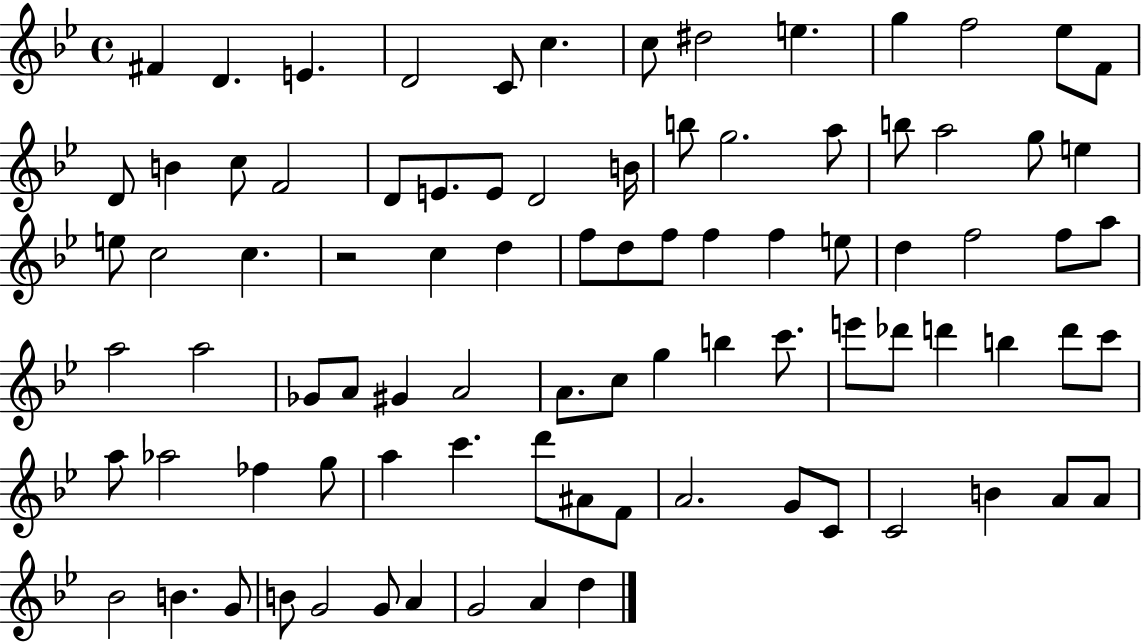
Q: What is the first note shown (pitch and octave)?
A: F#4